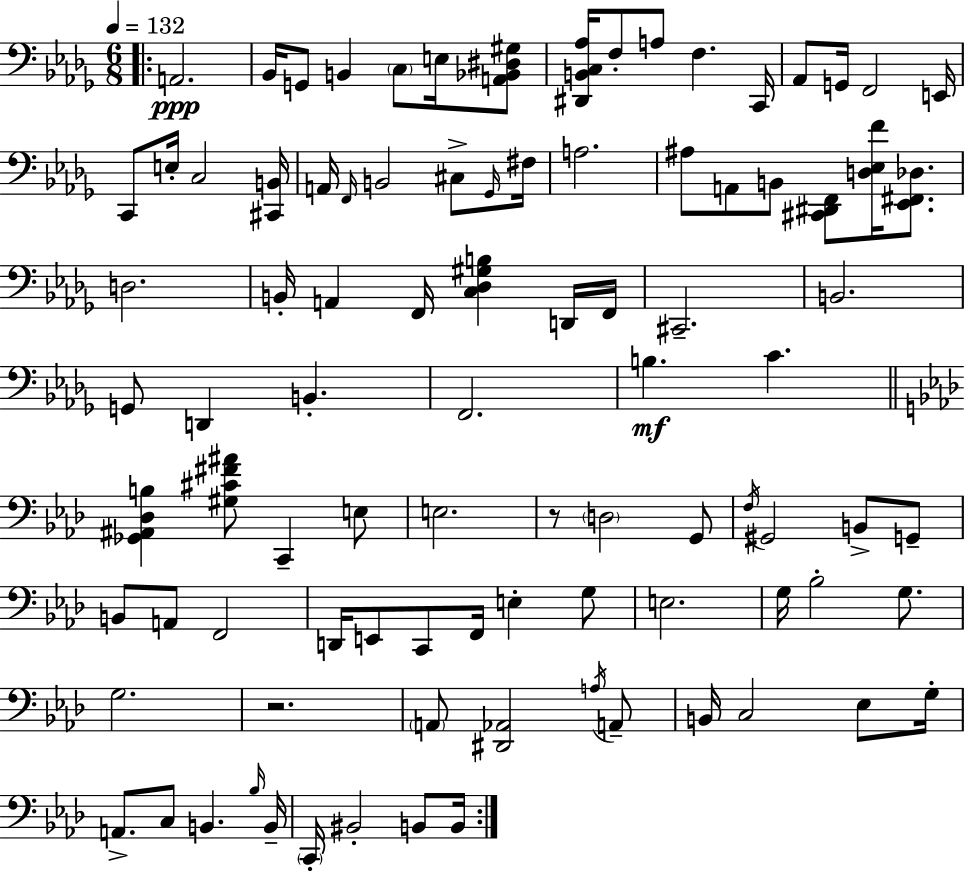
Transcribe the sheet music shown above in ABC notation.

X:1
T:
M:6/8
L:1/8
Q:1/4=132
K:Bbm clef=bass
|: !ppp!=A,,6 | B,,/2 =G,, =B,,2 C, =E,/2 [=A,,_B,,^D,^G,] | [^D,,=B,,C,A,]/2 .F, =A, F,3 C,,/2 | A,, =G,,/2 F,,4 =E,,/2 |
C,, .=E,/2 C,4 [^C,,=B,,]/2 | =A,,/2 {F,,/2} =B,,4 !accent!^C, {G,,/2} ^F,/2 | =A,6 | ^A, =A,, =B,, [^C,,^D,,F,,] [=D,E,F]/2 [E,,^F,,_D,]3/2 |
=D,6 | .=B,,/2 =A,,2 F,,/2 [C,D,^G,=B,]2 =D,,/2 F,,/2 | !tenuto!^C,,6 | =B,,6 |
=G,, =D,,2 .=B,,3 | F,,6 | !mf!=B,3 C3 ||
K:Fm clef=bass
[_G,,^A,,D,=B,]2 [^G,^C^F^A] !tenuto!=C,,2 =E, | =E,6 | z =D,4 G,, | {/F,/2} ^G,,4 !accent!=B,, !tenuto!=G,, |
=B,, =A,, F,,4 | =D,,/2 =E,, C,, F,,/2 .=E,2 G, | =E,6 | G,/2 .B,4 G,3/2 |
G,6 | z6 | =A,, [^D,,_A,,]4 {/=A,/2} !tenuto!=A,, | =B,,/2 C,4 E, .G,/2 |
!accent!=A,,3/2 C, =B,,3 {_B,/2} !tenuto!=B,,/2 | .C,,/2 .^B,,4 =B,, =B,,/2 :|